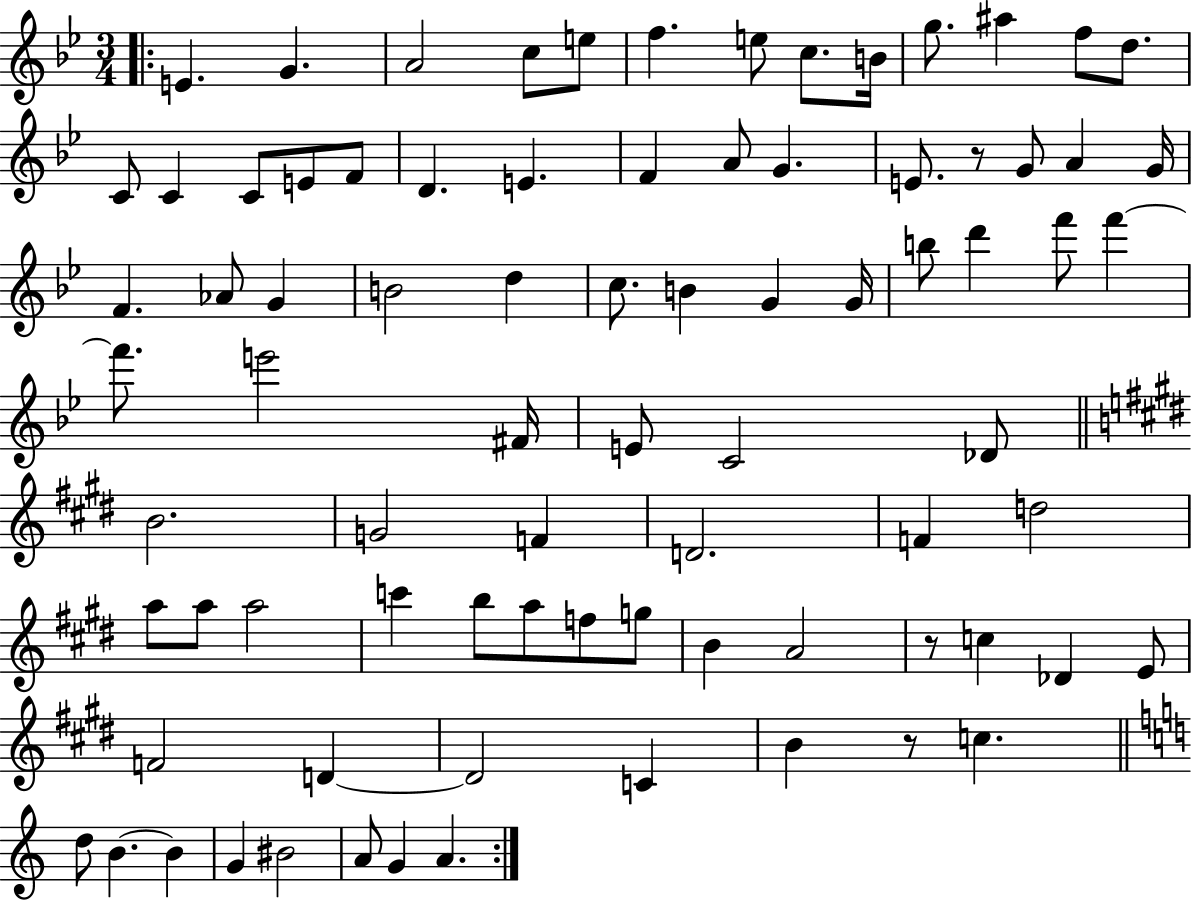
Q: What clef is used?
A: treble